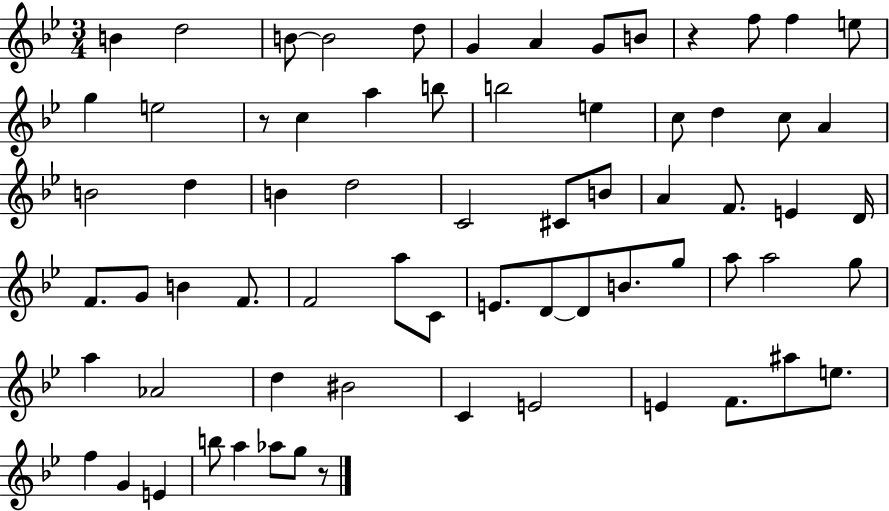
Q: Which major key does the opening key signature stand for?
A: Bb major